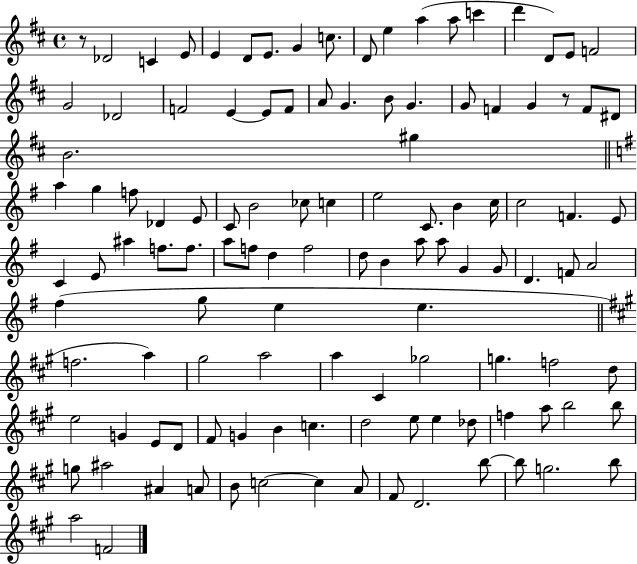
X:1
T:
M:C
L:1/8
K:D
z _D4 =C2 E | E2 D E3/2 G2 =c3/2 | D e2 (a2 a =c'2 | d'2 D) E =F4 |
G4 _D4 | =F4 E2- E =F | A G3 B G3 | G =F2 G2 z =F ^D |
B6 ^g2 ||
K:G
a2 g2 =f _D2 E | C B4 _c =c2 | e4 C3/2 B2 c/2 | c4 =F3 E |
C2 E ^a2 =f3/2 =f3/2 | a =f d2 =f4 | d B2 a a G2 G | D3 =F A4 |
(f2 g e2 e3 ||
K:A
=f6 a2) | g4 a4 | a2 C2 _g4 | =g3 =f4 d |
e4 =G2 E D | F =G2 B2 =c3 | d4 e e2 _d | =f2 a b4 b |
=g ^a4 ^A2 =A | B =c4- =c2 A | F D6 b- | b =g6 b |
a4 =F4 |]